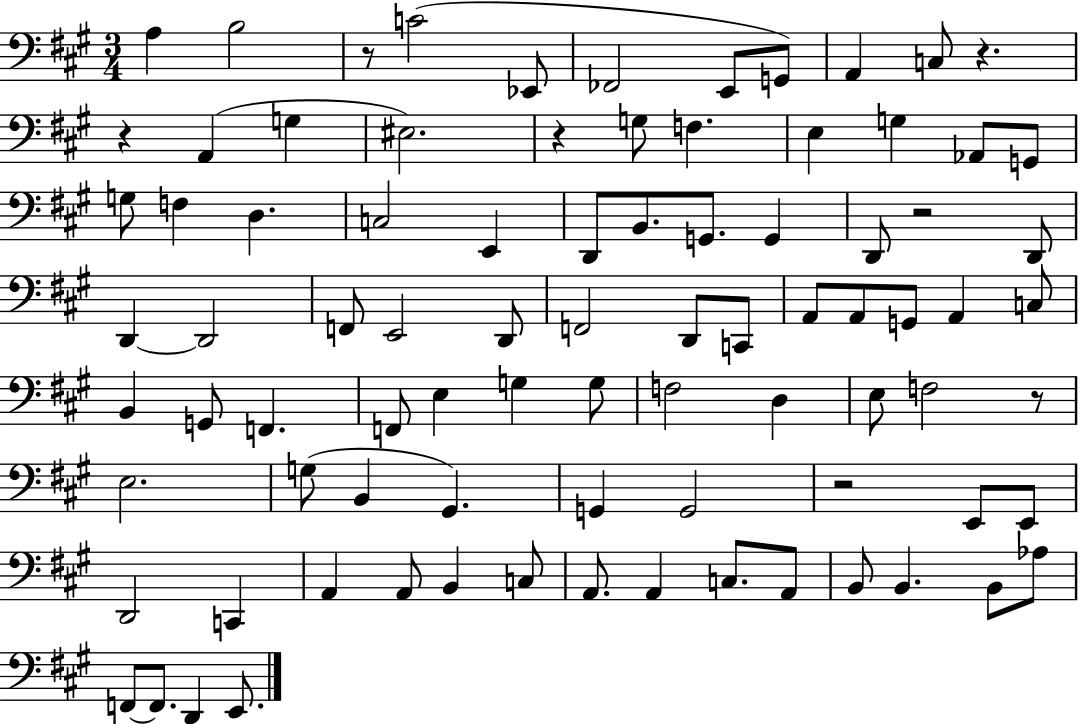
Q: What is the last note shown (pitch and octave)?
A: E2